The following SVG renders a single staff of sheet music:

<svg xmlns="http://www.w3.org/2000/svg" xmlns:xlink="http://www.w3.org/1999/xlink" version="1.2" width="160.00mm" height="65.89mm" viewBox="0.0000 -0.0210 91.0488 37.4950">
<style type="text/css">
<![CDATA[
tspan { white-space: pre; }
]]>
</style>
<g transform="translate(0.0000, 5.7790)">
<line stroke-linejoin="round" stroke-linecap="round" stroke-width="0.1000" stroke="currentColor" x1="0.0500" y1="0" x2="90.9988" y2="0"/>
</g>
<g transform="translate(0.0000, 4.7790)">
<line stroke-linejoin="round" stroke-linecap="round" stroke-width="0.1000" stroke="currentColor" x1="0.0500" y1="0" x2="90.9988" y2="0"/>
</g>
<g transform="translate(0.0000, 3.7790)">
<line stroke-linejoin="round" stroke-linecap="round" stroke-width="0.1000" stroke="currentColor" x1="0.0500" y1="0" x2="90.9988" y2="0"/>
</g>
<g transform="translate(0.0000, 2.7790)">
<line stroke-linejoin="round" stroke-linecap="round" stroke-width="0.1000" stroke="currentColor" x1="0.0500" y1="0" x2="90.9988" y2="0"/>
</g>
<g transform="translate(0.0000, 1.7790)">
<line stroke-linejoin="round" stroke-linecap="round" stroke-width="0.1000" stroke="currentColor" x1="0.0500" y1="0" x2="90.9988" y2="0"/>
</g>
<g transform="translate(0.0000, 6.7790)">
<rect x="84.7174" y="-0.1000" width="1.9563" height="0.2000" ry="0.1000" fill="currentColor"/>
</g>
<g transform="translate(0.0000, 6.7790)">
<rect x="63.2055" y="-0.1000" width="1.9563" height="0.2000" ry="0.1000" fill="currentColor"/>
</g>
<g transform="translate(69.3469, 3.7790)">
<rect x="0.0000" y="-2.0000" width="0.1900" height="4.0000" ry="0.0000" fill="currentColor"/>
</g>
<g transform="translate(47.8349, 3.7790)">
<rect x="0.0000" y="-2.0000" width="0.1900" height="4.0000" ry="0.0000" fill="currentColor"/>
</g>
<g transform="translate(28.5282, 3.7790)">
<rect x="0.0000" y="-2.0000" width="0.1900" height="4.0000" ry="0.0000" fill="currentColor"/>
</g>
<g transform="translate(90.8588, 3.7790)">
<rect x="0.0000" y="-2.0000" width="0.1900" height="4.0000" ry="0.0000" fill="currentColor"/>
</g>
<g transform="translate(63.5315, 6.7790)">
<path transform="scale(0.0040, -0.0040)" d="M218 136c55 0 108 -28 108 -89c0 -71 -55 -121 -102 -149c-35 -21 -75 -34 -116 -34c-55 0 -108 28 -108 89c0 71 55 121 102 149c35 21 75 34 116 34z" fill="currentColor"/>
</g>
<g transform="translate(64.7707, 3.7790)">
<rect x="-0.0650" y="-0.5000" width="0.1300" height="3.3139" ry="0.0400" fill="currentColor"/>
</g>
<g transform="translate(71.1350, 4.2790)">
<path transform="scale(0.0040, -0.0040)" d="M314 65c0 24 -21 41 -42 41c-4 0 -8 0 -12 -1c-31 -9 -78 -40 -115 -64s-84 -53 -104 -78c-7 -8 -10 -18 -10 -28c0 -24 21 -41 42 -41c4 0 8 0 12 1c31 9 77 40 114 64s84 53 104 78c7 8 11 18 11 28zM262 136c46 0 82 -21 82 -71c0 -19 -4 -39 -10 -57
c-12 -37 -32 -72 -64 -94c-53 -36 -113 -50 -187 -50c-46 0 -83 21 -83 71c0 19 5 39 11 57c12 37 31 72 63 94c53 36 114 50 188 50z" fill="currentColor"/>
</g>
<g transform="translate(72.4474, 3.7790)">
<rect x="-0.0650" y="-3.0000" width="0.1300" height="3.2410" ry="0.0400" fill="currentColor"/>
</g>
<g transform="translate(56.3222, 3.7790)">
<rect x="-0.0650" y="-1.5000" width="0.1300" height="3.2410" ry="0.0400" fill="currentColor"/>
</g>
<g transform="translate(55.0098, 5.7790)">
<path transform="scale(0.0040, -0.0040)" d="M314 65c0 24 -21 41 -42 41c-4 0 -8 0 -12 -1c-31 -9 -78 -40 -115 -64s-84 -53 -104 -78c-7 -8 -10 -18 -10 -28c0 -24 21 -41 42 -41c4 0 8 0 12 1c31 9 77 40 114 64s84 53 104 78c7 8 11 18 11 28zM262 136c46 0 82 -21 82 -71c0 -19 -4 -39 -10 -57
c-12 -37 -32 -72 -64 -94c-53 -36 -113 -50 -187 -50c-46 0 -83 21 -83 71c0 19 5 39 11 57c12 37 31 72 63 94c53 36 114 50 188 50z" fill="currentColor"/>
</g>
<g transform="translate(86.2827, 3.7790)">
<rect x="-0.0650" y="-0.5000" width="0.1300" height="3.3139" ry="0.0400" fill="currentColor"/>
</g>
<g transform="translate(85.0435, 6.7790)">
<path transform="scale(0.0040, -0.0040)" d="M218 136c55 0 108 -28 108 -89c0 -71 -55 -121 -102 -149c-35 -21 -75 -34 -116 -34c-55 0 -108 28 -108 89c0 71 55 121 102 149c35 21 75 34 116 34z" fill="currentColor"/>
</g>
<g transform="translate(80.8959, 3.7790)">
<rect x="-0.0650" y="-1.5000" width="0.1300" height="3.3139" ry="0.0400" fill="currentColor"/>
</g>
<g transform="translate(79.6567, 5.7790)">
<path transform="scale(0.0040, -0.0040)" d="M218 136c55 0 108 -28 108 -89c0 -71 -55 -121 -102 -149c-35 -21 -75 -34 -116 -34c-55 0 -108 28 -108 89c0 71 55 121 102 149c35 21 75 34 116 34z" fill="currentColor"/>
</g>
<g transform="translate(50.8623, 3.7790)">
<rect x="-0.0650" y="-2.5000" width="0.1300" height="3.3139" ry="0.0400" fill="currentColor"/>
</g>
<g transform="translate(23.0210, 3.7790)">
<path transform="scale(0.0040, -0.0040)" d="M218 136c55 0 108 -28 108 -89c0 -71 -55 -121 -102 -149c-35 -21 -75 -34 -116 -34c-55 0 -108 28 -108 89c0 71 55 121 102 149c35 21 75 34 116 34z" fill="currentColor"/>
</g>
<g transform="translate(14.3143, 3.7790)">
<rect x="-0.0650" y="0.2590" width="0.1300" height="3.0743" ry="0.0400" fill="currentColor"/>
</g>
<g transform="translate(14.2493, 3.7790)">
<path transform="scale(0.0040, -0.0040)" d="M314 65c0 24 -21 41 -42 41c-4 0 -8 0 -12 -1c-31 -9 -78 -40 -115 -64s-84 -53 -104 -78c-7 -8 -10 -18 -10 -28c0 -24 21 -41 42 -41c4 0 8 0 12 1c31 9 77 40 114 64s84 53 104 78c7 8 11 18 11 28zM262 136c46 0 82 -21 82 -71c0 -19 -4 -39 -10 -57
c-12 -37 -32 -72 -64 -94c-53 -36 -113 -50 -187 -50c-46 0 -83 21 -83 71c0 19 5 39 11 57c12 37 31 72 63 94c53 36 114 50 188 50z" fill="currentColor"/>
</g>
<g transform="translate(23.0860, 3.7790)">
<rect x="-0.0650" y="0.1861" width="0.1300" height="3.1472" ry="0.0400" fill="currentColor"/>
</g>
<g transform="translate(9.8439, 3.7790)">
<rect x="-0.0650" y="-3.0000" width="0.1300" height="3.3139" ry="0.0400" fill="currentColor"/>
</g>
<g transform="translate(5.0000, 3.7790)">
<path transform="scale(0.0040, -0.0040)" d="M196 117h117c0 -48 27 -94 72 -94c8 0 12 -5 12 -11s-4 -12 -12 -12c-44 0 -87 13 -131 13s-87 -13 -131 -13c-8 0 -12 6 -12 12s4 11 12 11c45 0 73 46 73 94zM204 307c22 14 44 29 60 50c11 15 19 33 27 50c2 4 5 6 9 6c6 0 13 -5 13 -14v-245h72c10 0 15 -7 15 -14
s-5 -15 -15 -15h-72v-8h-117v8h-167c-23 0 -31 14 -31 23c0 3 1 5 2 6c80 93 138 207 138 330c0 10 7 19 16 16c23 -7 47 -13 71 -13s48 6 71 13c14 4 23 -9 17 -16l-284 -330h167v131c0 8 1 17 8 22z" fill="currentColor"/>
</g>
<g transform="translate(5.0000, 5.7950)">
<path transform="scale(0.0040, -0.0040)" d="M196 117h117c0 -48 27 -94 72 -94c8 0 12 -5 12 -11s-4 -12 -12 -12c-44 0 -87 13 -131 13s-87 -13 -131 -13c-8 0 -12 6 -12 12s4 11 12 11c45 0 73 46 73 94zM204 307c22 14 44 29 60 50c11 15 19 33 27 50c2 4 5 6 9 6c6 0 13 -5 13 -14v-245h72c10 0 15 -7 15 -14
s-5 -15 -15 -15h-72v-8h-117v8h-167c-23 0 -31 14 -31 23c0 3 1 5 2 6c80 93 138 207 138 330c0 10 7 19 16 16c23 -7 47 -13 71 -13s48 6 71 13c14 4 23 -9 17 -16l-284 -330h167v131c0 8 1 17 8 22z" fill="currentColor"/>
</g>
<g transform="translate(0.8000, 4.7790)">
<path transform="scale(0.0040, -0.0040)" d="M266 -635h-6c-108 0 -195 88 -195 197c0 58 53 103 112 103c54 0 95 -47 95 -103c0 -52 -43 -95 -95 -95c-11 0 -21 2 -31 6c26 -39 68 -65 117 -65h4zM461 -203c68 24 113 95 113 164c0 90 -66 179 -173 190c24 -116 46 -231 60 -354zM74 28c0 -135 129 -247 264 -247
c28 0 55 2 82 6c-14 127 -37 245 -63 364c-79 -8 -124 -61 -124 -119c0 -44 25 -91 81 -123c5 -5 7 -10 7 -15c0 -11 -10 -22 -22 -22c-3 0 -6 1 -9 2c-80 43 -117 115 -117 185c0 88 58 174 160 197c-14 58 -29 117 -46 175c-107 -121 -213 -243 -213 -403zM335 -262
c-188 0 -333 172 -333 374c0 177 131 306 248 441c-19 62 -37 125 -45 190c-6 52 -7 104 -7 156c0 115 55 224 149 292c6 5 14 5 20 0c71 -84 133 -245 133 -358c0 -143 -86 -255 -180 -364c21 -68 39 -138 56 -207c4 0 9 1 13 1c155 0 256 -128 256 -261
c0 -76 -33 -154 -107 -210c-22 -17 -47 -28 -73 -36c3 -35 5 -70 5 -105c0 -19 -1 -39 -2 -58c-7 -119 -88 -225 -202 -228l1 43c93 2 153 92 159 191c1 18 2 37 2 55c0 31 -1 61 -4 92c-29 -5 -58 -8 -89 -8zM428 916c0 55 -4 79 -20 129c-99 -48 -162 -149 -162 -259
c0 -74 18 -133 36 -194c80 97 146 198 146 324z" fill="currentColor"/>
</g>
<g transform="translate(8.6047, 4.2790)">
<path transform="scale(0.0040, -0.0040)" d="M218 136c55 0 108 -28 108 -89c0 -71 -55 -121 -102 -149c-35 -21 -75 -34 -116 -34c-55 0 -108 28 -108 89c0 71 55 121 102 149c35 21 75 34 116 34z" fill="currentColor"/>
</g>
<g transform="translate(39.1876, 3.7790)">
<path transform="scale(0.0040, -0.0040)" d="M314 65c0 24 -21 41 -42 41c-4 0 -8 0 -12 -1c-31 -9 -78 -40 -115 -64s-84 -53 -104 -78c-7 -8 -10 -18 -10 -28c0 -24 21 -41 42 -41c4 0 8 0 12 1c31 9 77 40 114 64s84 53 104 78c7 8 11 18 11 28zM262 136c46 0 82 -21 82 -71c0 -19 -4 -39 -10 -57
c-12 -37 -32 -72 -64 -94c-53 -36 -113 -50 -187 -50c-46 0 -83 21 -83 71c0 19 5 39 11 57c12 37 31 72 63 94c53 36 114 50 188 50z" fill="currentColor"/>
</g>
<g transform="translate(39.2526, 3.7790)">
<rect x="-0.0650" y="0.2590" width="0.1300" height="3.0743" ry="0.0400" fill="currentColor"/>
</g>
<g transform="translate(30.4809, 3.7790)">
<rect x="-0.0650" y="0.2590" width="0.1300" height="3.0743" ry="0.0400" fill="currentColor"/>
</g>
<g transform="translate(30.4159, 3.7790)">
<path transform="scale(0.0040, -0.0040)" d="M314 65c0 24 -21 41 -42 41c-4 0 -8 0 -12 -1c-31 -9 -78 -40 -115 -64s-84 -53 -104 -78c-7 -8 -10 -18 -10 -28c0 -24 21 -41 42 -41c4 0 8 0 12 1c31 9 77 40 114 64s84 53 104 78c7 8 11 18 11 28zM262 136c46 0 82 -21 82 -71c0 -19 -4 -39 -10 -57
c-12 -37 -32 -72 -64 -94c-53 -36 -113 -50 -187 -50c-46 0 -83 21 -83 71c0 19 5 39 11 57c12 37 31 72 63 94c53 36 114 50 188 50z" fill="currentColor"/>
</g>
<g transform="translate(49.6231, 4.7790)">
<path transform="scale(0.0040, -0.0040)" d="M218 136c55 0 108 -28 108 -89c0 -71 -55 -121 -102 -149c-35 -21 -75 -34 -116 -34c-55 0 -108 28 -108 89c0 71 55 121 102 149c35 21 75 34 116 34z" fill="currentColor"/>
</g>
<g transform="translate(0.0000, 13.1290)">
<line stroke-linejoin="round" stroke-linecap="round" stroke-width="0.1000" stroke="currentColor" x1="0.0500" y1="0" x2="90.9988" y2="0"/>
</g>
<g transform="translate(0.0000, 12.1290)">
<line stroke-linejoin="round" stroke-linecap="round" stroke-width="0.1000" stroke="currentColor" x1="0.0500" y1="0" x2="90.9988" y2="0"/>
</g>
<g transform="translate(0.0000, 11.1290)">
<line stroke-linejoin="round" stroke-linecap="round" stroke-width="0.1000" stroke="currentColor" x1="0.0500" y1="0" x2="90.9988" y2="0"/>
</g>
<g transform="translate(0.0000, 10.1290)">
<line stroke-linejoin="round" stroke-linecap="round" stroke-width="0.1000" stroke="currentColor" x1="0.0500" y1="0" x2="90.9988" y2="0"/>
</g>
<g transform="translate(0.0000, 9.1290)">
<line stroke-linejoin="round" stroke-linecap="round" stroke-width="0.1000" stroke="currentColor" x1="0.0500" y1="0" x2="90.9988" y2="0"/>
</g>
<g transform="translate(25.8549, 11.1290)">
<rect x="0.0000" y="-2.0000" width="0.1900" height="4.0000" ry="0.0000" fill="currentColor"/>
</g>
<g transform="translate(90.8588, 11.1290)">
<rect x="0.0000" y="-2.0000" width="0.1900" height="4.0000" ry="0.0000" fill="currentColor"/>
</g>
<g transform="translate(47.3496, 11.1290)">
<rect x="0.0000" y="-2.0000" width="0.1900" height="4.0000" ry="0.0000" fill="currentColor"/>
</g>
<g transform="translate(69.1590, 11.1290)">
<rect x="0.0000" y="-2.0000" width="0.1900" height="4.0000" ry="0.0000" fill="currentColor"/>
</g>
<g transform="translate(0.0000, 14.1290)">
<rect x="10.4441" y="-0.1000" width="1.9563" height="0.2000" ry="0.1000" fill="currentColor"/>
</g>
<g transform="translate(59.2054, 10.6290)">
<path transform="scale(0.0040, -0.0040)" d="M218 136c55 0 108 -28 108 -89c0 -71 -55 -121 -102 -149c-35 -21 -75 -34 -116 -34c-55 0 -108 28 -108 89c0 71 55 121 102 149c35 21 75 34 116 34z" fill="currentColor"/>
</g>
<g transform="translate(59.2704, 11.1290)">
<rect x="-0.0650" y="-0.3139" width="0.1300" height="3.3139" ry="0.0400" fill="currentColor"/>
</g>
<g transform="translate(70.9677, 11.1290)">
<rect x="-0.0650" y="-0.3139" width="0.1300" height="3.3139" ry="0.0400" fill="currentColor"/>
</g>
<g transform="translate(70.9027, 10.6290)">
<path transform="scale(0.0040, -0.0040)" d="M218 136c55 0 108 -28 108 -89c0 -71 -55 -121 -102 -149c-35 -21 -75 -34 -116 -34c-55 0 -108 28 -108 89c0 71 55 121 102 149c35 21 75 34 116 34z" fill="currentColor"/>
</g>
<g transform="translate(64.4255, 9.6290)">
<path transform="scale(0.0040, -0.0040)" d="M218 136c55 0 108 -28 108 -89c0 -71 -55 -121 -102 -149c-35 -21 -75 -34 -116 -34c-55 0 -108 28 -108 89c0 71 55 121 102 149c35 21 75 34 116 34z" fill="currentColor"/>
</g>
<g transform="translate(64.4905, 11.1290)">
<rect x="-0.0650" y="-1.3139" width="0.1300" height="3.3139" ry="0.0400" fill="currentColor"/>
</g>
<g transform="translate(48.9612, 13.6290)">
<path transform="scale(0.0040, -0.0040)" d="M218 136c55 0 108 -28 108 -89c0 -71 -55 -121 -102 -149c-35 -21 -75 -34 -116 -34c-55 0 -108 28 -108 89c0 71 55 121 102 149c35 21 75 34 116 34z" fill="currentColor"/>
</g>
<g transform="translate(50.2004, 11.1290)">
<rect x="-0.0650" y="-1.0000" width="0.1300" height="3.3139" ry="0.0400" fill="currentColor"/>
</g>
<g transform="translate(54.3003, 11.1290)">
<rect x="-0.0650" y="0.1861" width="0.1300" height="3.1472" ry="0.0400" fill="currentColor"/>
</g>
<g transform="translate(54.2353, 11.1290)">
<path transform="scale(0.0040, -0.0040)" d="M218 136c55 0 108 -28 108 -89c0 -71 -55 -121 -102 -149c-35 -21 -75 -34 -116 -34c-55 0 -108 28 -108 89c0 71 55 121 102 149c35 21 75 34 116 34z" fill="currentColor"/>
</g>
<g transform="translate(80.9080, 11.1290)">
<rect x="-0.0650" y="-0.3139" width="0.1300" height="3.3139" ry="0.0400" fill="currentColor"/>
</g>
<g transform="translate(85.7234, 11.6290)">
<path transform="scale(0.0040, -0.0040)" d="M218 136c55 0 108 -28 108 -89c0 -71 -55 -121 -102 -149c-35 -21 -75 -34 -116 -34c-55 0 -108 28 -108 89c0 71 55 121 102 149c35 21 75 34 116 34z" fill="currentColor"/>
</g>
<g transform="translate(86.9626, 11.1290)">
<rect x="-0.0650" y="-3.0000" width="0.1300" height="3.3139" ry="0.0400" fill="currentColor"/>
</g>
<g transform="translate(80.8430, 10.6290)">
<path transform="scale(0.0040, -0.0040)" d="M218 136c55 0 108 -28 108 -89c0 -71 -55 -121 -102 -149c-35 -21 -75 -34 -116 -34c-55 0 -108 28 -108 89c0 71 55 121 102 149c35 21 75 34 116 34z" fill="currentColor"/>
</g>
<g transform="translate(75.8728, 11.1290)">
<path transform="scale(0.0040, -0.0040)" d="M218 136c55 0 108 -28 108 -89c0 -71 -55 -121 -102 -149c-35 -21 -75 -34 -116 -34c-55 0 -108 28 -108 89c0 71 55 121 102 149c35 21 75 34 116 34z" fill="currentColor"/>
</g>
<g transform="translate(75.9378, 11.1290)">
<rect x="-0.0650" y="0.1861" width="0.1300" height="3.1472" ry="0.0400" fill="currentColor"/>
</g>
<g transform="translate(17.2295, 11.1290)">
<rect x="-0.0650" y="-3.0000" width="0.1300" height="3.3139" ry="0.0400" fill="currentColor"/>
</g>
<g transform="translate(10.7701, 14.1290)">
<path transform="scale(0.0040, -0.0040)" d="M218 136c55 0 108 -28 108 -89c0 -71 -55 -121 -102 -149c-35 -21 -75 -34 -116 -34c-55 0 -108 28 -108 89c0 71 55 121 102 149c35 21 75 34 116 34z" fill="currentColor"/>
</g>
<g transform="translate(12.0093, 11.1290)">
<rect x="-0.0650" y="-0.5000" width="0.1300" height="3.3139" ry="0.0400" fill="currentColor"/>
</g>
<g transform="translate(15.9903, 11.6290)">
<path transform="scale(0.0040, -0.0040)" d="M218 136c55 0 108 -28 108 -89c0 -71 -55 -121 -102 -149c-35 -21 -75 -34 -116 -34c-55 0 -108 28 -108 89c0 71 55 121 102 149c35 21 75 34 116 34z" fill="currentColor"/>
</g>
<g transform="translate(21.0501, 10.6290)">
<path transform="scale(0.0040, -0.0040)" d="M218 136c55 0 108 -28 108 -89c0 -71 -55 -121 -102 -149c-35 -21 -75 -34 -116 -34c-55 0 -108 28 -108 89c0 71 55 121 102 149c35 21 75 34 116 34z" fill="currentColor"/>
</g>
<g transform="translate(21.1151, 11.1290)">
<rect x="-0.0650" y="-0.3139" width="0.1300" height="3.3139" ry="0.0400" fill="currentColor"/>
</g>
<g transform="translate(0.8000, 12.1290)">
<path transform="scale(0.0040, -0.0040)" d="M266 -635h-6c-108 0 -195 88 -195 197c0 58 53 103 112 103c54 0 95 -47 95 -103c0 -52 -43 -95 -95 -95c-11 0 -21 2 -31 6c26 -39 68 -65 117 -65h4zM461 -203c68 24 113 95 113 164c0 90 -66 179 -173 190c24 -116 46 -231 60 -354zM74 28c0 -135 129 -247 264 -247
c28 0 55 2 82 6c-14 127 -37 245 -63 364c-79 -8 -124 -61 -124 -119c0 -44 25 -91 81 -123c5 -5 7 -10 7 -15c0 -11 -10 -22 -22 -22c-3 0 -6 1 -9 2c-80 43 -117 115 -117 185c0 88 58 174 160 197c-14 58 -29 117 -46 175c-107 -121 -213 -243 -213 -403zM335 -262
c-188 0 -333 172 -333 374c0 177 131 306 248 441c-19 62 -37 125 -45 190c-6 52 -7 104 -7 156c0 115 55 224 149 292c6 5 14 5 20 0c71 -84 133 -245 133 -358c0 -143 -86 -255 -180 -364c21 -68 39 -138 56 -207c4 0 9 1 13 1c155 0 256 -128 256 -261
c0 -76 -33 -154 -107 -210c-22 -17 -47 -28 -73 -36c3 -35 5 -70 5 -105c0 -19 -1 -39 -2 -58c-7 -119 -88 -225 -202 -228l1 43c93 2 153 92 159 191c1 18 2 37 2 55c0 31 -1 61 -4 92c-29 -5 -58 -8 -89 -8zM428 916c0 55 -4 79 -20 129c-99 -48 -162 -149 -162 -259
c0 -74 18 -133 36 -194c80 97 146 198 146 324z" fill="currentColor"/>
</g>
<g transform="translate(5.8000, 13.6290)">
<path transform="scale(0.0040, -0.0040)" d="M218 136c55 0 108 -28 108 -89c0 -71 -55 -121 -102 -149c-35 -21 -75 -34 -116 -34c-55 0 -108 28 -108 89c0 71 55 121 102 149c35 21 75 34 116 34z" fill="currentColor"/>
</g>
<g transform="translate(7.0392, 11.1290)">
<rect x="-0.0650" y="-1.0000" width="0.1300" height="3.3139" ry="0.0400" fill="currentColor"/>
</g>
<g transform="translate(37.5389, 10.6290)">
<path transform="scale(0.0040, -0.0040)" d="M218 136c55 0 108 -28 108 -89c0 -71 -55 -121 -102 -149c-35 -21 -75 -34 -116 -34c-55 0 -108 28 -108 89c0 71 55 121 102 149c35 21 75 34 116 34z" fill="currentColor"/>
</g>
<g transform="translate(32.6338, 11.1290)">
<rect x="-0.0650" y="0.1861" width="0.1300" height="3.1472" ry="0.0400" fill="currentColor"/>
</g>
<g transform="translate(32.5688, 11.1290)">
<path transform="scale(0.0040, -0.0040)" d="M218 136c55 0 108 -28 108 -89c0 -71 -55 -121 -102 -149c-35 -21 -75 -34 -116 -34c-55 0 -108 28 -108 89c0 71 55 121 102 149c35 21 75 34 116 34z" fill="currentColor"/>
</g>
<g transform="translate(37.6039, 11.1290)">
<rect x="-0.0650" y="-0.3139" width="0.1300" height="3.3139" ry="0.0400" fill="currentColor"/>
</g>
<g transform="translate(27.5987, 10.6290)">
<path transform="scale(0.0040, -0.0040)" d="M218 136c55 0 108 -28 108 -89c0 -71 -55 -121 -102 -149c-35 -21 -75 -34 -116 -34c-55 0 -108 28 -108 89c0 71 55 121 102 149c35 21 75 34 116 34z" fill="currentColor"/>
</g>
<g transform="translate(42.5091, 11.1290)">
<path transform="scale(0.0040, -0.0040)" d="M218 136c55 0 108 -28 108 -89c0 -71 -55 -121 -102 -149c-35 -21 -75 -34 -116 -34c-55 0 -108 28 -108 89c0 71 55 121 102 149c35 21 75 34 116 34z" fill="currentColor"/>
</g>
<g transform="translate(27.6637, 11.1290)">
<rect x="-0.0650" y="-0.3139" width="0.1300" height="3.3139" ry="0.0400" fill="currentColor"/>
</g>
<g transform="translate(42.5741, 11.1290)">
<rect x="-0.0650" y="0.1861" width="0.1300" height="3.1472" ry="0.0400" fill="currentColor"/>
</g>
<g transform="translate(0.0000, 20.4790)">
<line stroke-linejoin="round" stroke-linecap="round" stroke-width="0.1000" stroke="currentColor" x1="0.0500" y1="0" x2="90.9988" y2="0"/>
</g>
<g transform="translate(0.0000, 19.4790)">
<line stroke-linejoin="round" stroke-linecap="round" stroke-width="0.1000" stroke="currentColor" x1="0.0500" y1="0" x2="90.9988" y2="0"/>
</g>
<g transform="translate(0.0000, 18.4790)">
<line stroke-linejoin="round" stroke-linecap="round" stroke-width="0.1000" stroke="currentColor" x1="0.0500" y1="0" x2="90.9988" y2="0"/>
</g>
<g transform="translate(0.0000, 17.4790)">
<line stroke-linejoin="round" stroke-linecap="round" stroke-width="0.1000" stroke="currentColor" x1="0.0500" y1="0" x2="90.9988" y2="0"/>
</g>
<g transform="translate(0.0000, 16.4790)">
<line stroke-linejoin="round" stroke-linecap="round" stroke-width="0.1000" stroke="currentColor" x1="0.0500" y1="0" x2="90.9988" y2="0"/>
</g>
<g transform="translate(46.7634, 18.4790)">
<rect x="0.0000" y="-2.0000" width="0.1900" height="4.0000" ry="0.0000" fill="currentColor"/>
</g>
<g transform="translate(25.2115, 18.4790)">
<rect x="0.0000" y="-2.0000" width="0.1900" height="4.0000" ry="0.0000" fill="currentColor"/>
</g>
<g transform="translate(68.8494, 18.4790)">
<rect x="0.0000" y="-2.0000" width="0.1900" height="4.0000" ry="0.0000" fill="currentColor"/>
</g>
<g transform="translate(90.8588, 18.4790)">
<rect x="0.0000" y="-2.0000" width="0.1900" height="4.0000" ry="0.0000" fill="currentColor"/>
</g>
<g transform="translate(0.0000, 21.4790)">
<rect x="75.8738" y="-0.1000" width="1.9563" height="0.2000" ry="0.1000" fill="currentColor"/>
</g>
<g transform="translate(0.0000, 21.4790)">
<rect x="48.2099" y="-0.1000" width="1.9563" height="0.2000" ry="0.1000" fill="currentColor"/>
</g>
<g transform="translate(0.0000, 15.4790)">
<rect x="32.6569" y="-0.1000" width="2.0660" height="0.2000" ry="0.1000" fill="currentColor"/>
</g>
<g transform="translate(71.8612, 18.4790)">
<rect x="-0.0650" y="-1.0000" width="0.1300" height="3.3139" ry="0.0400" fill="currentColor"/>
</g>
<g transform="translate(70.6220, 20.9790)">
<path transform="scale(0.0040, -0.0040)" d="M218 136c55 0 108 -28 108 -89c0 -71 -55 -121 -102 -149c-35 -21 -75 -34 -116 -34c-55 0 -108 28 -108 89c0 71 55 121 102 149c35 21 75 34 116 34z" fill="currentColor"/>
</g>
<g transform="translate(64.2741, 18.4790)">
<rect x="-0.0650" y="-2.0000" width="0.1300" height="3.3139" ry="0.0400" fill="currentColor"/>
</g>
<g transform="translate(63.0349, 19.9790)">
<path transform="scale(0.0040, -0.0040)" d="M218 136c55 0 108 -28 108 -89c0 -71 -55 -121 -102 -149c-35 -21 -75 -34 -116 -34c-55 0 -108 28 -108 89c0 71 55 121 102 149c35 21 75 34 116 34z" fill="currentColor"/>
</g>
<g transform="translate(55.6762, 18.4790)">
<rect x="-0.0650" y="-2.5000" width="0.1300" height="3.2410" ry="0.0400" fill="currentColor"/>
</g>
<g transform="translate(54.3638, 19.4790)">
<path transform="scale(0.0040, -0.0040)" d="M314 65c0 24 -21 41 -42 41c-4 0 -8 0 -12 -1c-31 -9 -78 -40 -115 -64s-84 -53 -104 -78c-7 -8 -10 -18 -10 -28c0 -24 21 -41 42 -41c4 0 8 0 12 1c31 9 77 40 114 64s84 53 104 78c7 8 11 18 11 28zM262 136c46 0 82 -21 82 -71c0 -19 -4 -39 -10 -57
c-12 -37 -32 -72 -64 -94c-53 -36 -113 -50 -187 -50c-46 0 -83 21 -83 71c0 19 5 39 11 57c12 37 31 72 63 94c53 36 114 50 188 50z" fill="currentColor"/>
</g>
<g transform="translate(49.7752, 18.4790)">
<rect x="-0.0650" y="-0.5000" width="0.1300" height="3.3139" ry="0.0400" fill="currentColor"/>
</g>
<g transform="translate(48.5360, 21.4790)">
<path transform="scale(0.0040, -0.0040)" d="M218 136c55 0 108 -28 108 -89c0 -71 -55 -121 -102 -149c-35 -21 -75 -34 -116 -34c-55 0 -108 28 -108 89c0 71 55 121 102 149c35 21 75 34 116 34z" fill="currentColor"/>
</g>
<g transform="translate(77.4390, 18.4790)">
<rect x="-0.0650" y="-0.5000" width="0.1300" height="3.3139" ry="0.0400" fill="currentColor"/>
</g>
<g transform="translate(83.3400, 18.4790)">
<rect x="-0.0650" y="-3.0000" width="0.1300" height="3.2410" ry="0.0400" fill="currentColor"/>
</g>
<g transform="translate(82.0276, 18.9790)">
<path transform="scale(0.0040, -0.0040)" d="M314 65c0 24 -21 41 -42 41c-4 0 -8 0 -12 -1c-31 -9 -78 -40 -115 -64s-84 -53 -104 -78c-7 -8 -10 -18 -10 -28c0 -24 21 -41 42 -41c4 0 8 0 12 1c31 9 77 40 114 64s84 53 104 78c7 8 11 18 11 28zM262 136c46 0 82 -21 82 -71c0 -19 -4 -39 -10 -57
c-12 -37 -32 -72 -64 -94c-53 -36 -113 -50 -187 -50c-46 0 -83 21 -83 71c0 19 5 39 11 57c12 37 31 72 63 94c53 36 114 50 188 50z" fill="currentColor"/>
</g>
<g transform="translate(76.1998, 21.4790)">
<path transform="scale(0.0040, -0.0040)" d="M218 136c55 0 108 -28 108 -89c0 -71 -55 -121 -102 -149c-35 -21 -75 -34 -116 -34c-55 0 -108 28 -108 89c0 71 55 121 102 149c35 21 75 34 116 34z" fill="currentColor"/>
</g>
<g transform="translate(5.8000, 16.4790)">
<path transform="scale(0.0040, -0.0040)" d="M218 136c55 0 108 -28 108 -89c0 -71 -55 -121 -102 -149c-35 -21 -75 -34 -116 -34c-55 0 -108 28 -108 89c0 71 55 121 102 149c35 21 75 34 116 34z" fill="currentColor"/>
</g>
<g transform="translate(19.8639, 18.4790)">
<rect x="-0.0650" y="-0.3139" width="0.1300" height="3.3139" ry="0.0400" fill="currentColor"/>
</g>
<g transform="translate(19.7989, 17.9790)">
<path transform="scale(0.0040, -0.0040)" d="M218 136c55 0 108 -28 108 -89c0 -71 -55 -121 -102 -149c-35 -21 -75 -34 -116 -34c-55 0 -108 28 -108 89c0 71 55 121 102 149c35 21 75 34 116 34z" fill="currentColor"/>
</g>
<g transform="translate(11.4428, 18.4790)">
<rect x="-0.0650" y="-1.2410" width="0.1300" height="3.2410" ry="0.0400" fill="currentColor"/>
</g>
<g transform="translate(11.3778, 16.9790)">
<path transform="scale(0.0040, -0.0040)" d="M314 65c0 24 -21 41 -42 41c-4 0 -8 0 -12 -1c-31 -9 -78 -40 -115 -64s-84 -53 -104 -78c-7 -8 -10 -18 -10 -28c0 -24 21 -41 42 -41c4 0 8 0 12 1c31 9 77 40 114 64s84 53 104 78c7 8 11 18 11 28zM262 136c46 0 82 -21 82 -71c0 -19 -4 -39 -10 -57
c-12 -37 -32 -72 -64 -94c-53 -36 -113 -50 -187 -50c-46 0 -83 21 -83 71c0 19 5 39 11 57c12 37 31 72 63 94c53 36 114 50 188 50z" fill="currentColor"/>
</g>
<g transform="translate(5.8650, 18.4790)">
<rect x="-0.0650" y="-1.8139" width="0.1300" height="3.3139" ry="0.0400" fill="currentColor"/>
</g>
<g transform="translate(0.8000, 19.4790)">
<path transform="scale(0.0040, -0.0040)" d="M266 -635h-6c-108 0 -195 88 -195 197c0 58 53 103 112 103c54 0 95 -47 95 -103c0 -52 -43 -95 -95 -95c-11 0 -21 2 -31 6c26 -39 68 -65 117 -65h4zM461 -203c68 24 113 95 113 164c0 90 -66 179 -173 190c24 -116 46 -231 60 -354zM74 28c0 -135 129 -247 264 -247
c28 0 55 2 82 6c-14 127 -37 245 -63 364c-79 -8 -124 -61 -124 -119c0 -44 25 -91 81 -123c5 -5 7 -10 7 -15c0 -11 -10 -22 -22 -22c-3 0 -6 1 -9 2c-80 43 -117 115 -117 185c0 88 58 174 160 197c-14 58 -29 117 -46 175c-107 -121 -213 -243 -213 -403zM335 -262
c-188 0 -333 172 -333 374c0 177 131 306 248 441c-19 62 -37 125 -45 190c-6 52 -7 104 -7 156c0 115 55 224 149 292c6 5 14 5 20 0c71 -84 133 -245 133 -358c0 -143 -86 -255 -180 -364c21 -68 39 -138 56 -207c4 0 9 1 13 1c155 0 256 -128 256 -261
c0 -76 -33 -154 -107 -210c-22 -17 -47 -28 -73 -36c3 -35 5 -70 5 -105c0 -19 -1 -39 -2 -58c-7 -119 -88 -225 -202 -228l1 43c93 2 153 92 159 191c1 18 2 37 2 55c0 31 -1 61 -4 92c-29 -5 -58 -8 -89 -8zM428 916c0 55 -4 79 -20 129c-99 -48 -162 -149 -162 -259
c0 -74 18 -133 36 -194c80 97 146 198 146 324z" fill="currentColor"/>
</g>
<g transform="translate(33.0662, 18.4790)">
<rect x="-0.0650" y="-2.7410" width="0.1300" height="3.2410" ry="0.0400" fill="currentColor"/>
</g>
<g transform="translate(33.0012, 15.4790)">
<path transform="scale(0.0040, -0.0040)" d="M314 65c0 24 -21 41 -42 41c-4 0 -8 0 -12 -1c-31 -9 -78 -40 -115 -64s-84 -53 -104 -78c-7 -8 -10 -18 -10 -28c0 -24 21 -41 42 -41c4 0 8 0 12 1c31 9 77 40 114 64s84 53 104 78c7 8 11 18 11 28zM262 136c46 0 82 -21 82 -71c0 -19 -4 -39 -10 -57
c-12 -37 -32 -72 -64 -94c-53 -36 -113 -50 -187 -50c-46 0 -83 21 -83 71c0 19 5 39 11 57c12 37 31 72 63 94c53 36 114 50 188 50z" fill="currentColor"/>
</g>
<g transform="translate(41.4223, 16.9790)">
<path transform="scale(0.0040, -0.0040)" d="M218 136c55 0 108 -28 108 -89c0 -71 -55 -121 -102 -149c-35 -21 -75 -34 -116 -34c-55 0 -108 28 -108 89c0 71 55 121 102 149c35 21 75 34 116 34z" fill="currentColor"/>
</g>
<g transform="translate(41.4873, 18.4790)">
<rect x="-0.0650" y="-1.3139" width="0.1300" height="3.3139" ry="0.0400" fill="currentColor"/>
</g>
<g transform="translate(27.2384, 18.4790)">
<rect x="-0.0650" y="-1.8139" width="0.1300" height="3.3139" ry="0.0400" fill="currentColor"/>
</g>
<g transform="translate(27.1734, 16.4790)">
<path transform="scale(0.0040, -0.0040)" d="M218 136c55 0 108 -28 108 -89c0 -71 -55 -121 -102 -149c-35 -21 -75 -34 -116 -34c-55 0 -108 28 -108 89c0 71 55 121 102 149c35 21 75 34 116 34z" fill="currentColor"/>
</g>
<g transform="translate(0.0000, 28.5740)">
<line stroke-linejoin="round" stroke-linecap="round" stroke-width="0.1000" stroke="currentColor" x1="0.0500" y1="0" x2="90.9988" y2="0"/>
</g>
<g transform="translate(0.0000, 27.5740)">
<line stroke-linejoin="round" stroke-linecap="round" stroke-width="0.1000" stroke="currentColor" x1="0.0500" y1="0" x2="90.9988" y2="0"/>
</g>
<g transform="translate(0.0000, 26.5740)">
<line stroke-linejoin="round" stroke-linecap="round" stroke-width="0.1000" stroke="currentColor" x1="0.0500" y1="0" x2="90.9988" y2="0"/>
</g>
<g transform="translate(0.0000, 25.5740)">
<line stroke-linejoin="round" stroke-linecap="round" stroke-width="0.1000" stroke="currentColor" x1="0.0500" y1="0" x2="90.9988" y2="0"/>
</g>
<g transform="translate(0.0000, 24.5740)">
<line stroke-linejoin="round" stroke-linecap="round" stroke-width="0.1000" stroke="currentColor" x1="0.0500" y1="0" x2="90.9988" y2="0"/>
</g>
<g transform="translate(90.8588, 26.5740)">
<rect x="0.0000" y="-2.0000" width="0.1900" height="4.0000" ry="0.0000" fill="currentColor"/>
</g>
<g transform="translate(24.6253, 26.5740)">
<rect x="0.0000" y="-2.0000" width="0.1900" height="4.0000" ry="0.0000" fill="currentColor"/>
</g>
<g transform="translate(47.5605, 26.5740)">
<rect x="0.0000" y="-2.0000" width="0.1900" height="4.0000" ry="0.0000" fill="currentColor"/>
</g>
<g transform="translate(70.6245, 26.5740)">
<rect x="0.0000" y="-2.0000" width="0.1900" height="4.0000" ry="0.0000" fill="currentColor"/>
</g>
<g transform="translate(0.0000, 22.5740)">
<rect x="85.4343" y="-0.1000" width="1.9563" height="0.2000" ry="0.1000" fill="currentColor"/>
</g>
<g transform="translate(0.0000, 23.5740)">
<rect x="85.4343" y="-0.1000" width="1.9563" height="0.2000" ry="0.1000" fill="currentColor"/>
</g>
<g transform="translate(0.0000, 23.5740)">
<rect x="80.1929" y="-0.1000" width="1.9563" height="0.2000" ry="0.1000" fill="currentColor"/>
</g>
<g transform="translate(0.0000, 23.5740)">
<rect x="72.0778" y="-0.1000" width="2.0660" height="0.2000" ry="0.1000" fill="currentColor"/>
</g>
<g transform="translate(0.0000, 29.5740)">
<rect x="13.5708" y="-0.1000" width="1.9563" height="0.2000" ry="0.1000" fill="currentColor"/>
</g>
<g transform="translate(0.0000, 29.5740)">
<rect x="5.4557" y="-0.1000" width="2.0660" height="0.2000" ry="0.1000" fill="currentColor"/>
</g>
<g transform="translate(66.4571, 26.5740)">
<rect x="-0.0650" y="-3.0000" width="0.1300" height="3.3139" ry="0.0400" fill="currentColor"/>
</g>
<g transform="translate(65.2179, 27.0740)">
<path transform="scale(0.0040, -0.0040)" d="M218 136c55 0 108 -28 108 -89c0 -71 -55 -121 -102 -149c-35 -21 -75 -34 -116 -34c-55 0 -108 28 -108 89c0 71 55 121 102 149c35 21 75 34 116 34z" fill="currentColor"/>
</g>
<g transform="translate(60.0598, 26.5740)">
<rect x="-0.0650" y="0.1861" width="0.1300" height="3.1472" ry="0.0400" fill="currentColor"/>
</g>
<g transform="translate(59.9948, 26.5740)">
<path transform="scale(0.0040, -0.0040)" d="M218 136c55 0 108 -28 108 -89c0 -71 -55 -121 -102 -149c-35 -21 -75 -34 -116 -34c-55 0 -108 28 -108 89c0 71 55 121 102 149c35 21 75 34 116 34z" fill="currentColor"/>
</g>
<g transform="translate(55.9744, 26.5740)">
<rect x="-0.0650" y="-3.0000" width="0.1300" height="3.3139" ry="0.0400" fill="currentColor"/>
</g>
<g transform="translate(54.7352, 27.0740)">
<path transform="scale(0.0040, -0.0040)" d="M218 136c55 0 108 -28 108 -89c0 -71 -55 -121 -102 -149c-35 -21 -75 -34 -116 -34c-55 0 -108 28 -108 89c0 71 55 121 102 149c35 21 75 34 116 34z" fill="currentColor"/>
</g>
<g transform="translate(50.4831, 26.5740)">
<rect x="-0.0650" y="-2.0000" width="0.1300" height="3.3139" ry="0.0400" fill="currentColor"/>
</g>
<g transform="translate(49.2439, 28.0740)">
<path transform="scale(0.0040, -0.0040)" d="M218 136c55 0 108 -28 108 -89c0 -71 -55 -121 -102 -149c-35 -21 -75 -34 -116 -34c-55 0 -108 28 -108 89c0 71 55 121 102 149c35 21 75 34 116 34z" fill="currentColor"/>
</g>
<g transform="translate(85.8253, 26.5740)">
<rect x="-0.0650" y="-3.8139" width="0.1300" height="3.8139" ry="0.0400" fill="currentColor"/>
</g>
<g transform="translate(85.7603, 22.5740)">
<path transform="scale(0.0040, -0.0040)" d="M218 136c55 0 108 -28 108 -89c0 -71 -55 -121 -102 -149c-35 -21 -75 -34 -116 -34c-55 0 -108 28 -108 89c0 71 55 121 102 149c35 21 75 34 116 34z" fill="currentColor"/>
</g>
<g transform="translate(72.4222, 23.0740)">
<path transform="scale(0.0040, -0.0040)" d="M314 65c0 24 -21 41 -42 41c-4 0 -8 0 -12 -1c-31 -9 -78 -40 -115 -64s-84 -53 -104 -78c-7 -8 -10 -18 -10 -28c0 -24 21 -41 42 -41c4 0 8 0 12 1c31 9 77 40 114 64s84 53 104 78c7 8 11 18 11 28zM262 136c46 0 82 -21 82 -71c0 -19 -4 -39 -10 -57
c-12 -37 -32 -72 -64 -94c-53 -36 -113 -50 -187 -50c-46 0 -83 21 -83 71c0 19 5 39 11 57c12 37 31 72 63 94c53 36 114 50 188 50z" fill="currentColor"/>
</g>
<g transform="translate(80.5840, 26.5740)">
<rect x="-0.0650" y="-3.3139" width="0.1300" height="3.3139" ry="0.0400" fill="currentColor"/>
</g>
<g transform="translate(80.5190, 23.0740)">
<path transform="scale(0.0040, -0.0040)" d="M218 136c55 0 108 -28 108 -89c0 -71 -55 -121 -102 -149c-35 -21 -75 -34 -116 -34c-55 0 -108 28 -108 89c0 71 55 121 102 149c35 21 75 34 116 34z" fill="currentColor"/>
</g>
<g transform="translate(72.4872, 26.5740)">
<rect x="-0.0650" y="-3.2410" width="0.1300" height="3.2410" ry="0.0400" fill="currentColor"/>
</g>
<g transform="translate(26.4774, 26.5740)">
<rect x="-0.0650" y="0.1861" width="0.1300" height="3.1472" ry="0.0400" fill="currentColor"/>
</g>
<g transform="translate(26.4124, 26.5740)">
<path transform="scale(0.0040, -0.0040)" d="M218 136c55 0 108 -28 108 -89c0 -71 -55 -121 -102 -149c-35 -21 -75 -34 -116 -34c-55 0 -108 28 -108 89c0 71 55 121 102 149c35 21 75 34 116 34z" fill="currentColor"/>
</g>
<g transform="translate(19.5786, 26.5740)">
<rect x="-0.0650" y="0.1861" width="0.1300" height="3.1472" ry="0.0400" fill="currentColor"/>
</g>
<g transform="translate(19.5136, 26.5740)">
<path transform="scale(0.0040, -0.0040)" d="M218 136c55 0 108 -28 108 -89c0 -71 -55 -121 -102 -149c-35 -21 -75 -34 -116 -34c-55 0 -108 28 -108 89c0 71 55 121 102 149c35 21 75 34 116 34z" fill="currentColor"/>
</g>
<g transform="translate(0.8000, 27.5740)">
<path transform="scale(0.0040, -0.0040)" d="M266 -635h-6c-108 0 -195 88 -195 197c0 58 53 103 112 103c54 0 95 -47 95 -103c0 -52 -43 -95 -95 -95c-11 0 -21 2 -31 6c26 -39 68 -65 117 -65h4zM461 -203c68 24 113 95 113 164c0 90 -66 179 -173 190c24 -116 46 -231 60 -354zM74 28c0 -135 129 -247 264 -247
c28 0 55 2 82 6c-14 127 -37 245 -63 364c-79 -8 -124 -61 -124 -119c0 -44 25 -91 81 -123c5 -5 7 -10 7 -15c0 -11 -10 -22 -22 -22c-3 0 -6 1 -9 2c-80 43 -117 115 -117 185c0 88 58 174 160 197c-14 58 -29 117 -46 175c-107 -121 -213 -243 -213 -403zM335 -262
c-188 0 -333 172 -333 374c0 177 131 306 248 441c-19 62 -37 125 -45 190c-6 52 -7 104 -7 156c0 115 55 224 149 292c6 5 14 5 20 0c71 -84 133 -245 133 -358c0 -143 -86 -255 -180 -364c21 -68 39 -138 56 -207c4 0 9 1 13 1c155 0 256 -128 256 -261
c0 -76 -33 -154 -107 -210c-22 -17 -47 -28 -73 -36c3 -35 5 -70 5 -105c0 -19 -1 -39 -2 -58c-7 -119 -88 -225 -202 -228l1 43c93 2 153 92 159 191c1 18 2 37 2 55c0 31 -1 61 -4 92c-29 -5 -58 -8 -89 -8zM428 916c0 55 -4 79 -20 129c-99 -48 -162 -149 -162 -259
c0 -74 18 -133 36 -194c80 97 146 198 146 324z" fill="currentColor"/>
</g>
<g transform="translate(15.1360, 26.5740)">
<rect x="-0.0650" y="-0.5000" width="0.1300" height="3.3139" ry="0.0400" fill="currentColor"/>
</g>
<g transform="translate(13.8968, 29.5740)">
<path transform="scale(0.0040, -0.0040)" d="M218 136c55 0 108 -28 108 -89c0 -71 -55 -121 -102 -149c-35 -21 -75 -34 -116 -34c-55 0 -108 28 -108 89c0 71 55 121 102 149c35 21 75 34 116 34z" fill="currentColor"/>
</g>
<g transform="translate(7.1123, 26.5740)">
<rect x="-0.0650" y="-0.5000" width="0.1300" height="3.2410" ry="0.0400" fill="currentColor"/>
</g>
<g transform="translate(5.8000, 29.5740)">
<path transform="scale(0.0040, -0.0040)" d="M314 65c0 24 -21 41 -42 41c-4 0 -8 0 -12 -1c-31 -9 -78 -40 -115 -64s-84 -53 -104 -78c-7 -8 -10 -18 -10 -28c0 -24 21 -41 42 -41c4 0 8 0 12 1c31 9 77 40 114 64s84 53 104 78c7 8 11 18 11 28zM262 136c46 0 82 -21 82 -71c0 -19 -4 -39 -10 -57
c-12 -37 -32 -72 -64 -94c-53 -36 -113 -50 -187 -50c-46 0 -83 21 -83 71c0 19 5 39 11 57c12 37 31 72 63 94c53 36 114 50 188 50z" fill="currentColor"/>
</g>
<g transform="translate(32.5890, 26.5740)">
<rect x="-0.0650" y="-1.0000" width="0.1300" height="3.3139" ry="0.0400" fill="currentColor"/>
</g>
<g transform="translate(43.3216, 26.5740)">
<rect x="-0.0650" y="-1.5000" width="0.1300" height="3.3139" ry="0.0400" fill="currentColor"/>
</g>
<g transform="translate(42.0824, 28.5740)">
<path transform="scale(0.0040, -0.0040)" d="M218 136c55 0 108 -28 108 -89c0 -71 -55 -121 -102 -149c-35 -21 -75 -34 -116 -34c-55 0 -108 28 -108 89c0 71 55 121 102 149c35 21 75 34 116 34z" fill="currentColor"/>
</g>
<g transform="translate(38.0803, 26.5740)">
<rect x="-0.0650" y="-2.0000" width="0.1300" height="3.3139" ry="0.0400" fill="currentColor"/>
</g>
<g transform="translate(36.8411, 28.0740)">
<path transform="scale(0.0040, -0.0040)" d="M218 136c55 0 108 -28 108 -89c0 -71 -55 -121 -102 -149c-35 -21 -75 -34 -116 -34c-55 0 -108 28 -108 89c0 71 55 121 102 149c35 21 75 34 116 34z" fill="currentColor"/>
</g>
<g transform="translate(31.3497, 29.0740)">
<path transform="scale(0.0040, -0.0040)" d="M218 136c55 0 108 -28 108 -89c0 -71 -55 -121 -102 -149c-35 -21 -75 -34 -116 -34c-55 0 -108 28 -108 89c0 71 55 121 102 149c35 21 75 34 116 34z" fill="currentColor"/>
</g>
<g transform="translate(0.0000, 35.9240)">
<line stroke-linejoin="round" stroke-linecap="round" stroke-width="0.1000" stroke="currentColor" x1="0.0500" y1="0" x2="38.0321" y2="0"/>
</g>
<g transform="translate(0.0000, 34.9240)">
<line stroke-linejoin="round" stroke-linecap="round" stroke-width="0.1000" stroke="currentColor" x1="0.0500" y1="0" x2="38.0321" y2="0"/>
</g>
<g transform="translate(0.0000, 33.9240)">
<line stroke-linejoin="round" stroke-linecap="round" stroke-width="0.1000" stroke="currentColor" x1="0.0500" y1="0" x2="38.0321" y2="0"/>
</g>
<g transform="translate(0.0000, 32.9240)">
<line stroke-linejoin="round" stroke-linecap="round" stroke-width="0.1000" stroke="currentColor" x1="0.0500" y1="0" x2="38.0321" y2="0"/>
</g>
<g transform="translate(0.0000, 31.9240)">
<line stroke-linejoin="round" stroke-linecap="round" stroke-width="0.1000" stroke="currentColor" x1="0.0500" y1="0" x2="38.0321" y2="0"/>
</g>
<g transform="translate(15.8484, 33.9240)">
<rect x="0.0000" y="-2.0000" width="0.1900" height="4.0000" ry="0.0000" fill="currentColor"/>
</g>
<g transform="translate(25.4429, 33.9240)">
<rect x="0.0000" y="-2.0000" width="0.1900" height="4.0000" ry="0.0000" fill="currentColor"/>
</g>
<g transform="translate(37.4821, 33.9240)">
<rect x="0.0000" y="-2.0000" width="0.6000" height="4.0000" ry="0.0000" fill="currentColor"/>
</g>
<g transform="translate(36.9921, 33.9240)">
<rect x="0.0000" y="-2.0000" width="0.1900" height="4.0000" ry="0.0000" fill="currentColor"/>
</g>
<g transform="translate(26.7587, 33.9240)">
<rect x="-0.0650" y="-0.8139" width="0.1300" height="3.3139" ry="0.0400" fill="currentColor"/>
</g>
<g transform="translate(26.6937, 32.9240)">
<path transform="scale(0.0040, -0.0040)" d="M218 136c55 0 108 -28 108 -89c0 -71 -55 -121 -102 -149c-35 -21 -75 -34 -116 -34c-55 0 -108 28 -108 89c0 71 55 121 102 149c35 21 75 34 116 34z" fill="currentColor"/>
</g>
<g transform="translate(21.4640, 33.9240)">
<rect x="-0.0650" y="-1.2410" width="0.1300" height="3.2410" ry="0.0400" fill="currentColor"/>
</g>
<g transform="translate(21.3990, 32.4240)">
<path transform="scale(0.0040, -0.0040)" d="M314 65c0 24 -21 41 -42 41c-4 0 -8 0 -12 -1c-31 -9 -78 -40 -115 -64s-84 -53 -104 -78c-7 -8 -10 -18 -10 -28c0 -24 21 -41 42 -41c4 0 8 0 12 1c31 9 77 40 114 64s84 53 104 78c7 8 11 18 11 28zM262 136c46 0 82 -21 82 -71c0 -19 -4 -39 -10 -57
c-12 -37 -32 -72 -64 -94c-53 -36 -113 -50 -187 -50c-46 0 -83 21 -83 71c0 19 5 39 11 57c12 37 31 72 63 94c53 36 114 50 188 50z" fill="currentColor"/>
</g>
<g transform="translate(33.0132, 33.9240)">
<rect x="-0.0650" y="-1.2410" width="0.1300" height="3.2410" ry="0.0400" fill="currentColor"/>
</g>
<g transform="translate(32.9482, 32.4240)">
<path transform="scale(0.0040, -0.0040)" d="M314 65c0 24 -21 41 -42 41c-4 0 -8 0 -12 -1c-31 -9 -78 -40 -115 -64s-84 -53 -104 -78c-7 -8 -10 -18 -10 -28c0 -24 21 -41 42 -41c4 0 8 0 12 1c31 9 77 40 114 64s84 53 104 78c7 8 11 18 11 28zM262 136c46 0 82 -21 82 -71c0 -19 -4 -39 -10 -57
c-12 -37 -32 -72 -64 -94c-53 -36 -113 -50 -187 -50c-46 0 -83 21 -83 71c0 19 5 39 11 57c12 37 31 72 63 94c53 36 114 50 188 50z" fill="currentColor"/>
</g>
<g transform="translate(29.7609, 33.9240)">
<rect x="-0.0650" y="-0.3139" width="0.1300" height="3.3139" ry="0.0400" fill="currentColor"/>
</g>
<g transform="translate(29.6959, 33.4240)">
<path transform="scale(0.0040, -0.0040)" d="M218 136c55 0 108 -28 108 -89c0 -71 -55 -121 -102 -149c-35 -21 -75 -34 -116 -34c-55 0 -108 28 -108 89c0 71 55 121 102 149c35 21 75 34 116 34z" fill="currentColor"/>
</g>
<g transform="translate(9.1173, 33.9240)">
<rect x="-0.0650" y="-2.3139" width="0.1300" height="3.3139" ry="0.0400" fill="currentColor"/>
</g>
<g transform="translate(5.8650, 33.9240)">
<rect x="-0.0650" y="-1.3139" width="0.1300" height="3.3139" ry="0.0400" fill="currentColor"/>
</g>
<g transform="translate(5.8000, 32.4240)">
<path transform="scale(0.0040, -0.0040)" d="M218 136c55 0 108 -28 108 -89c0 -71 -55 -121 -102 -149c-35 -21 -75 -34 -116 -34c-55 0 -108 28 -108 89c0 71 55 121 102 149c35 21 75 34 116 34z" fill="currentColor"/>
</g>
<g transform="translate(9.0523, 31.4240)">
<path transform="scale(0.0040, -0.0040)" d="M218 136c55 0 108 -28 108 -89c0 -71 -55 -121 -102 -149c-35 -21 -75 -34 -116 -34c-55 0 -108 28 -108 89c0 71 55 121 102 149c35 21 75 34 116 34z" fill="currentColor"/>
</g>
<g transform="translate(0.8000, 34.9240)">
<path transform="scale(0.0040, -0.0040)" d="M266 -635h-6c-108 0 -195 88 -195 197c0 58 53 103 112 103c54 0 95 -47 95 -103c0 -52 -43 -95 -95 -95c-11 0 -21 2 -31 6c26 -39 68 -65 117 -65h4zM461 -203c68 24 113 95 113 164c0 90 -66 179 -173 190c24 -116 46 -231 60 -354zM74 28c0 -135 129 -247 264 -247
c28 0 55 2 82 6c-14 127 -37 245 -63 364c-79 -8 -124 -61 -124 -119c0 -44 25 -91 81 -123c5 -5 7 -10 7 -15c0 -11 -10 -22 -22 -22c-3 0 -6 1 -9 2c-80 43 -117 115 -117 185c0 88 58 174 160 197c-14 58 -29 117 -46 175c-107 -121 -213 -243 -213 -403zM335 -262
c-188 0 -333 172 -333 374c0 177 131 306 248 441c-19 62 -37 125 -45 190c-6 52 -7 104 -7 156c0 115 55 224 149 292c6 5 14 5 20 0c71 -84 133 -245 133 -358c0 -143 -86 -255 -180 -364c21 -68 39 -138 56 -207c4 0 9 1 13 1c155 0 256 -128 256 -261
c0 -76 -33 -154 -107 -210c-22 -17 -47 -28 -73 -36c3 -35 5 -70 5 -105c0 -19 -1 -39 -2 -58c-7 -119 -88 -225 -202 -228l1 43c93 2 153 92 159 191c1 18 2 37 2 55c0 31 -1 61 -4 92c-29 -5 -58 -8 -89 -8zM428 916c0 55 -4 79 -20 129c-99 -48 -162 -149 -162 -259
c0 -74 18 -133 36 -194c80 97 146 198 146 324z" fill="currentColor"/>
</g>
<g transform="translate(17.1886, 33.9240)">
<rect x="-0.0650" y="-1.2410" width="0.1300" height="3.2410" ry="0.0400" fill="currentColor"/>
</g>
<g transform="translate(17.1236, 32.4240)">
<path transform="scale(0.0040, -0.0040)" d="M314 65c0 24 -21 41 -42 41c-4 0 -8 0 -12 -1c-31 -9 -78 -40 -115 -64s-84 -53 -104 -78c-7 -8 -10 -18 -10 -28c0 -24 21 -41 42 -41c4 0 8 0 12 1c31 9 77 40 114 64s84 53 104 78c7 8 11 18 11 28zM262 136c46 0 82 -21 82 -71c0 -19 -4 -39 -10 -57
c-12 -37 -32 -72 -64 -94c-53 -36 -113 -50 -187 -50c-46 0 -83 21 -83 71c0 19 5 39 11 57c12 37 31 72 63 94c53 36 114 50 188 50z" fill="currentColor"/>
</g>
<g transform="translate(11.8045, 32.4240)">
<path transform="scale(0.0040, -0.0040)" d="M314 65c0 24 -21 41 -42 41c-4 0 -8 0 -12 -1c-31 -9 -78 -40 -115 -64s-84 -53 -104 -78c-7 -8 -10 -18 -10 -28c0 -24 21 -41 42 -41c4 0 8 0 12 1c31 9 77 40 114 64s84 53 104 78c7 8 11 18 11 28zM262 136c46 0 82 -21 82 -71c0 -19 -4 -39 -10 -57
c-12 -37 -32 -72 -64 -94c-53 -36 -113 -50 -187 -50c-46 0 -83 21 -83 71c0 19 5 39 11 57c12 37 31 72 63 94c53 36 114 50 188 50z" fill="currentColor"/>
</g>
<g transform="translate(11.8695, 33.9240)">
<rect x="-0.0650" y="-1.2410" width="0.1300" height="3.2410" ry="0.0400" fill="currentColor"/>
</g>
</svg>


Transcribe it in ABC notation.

X:1
T:
M:4/4
L:1/8
K:C
A2 B4 B2 | B4 B4 | G2 E4 C2 | A4 E2 C2 |
D2 C2 A2 c2 | c2 B2 c2 B2 | D2 B2 c2 e2 | c2 B2 c2 A2 |
f2 e4 c2 | f2 a4 e2 | C2 G4 F2 | D2 C2 A4 |
C4 C2 B2 | B2 D2 F2 E2 | F2 A2 B2 A2 | b4 b2 c'2 |
e2 g2 e4 | e4 e4 | d2 c2 e4 |]